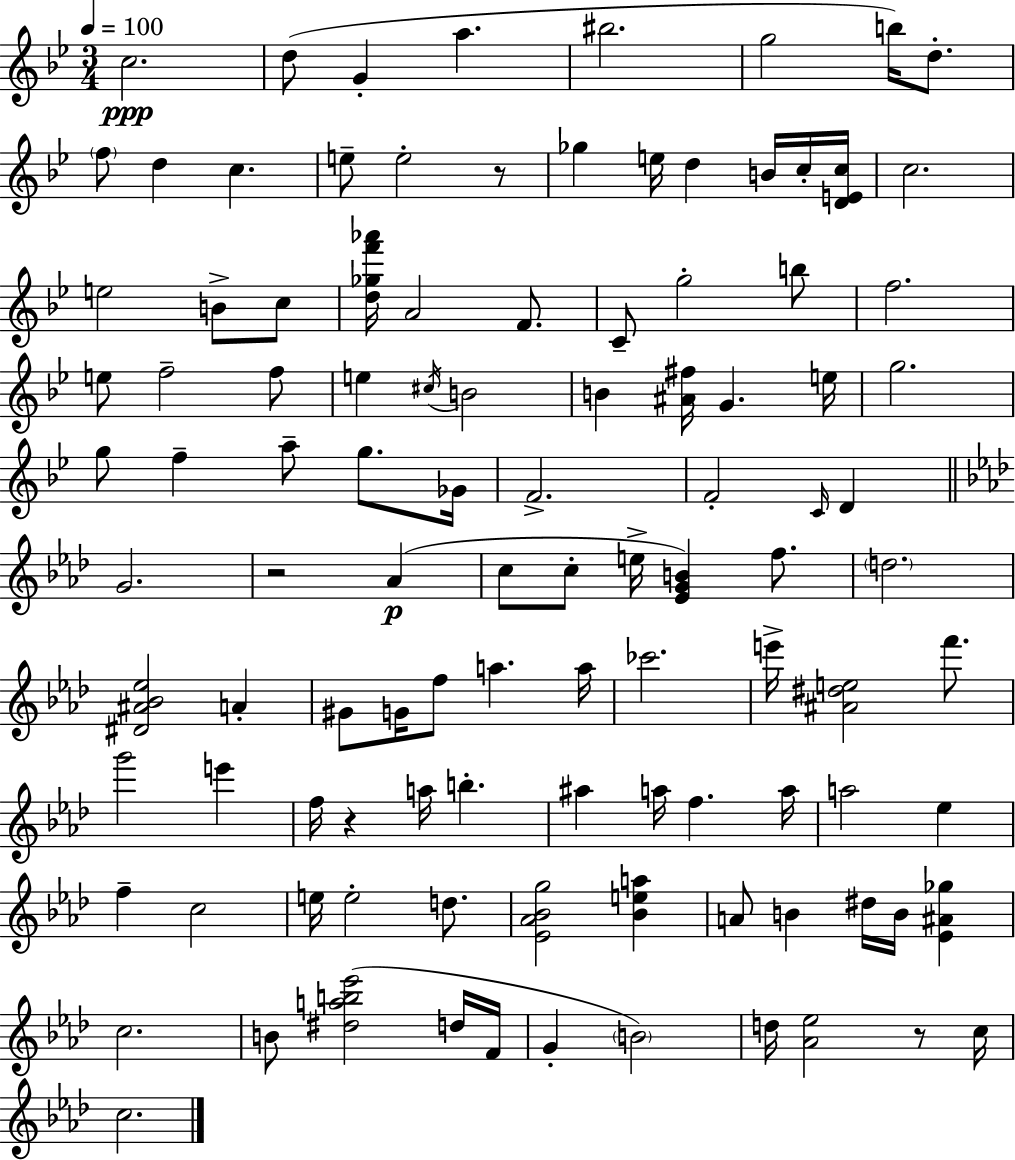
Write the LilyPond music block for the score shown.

{
  \clef treble
  \numericTimeSignature
  \time 3/4
  \key bes \major
  \tempo 4 = 100
  c''2.\ppp | d''8( g'4-. a''4. | bis''2. | g''2 b''16) d''8.-. | \break \parenthesize f''8 d''4 c''4. | e''8-- e''2-. r8 | ges''4 e''16 d''4 b'16 c''16-. <d' e' c''>16 | c''2. | \break e''2 b'8-> c''8 | <d'' ges'' f''' aes'''>16 a'2 f'8. | c'8-- g''2-. b''8 | f''2. | \break e''8 f''2-- f''8 | e''4 \acciaccatura { cis''16 } b'2 | b'4 <ais' fis''>16 g'4. e''16 | g''2. | \break g''8 f''4-- a''8-- g''8. ges'16 | f'2.-> | f'2-. \grace { c'16 } d'4 | \bar "||" \break \key f \minor g'2. | r2 aes'4(\p | c''8 c''8-. e''16-> <ees' g' b'>4) f''8. | \parenthesize d''2. | \break <dis' ais' bes' ees''>2 a'4-. | gis'8 g'16 f''8 a''4. a''16 | ces'''2. | e'''16-> <ais' dis'' e''>2 f'''8. | \break g'''2 e'''4 | f''16 r4 a''16 b''4.-. | ais''4 a''16 f''4. a''16 | a''2 ees''4 | \break f''4-- c''2 | e''16 e''2-. d''8. | <ees' aes' bes' g''>2 <bes' e'' a''>4 | a'8 b'4 dis''16 b'16 <ees' ais' ges''>4 | \break c''2. | b'8 <dis'' a'' b'' ees'''>2( d''16 f'16 | g'4-. \parenthesize b'2) | d''16 <aes' ees''>2 r8 c''16 | \break c''2. | \bar "|."
}